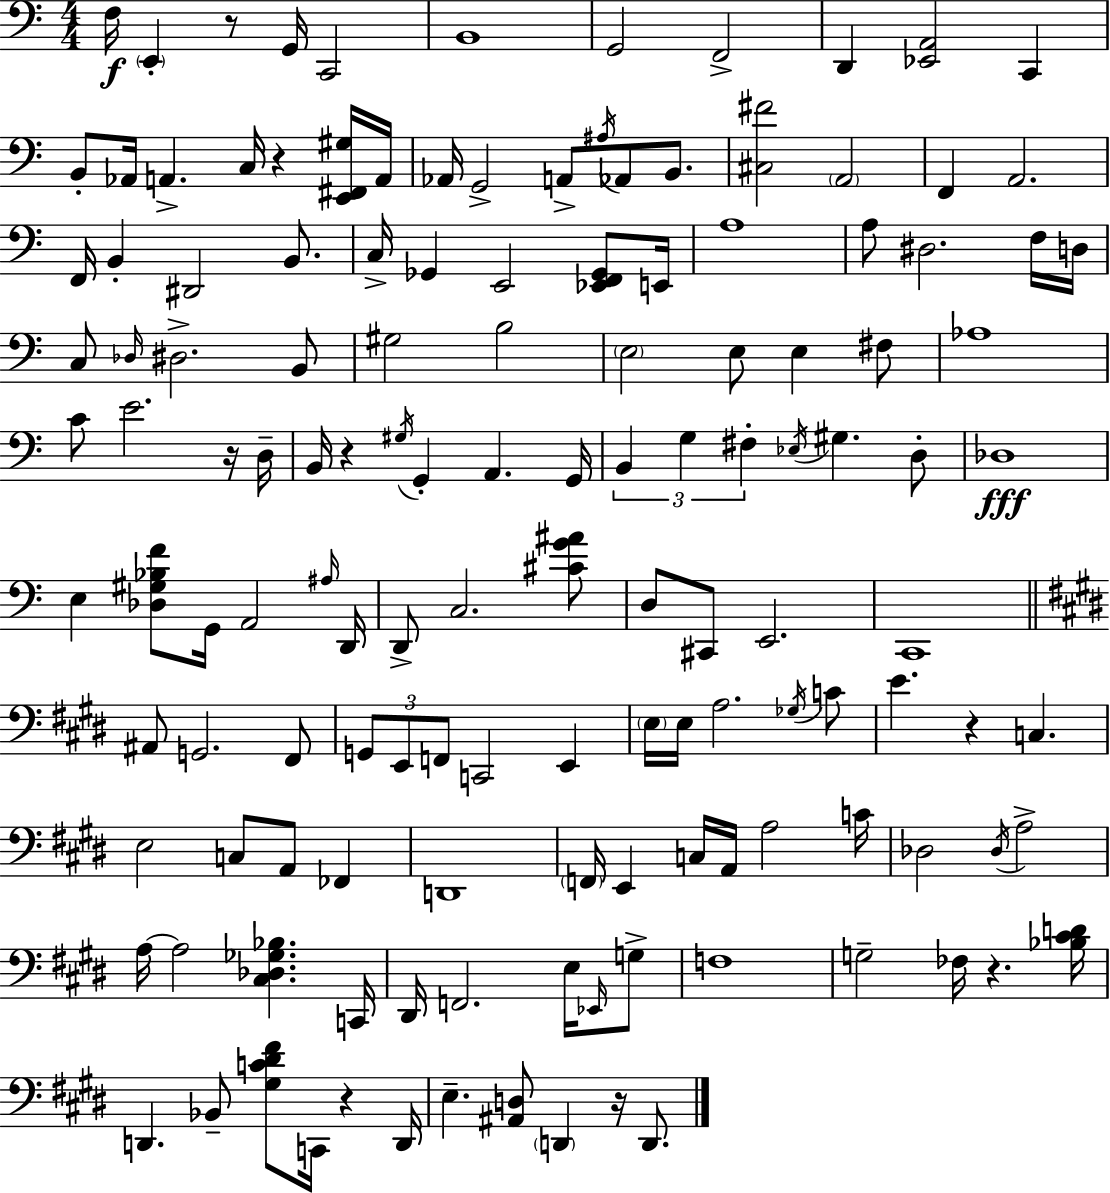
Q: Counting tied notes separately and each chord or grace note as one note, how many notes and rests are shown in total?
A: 138